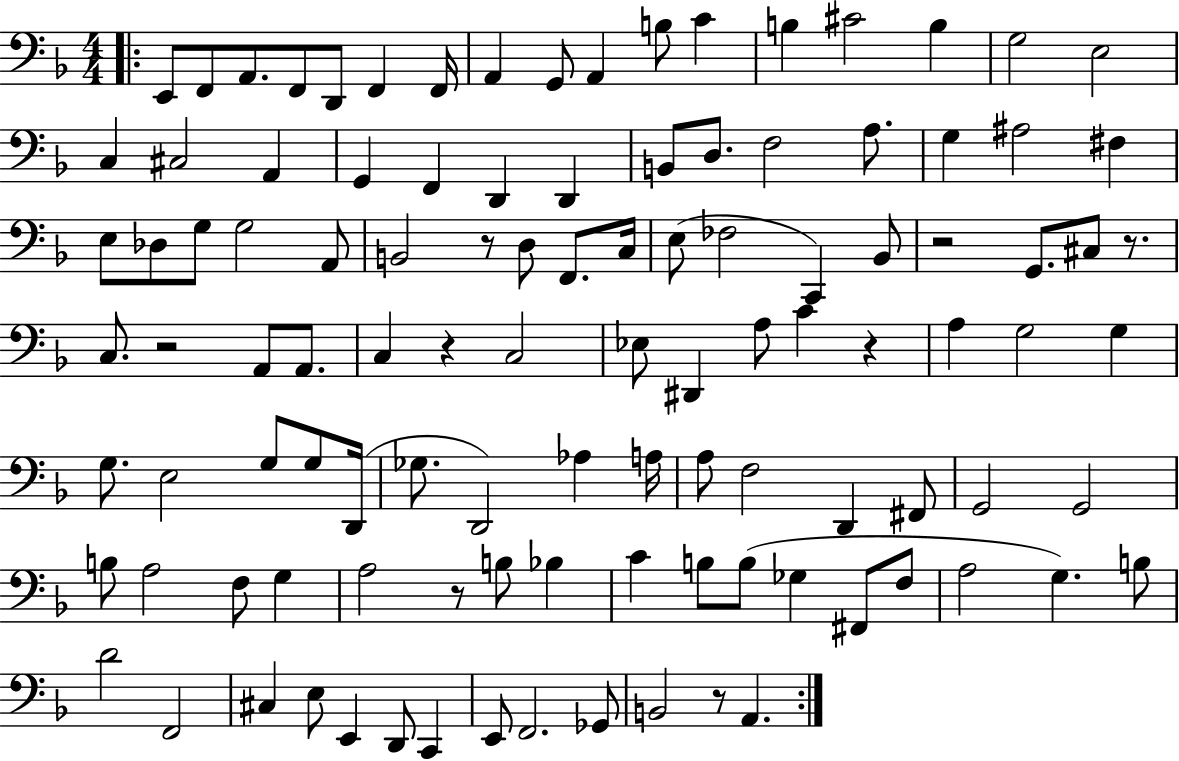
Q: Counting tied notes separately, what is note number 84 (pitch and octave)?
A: Gb3